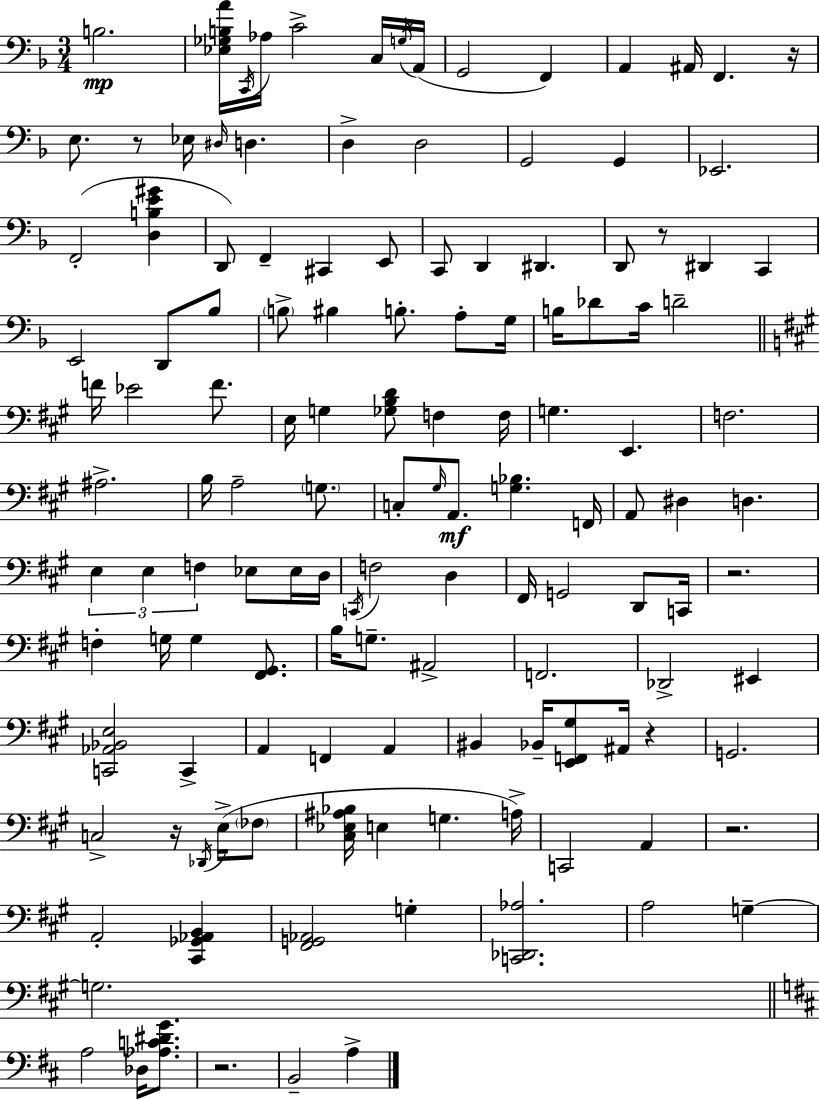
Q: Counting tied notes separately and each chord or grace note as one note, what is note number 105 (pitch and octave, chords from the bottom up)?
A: E3